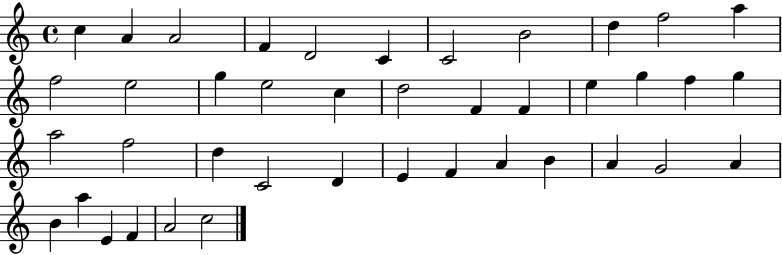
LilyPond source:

{
  \clef treble
  \time 4/4
  \defaultTimeSignature
  \key c \major
  c''4 a'4 a'2 | f'4 d'2 c'4 | c'2 b'2 | d''4 f''2 a''4 | \break f''2 e''2 | g''4 e''2 c''4 | d''2 f'4 f'4 | e''4 g''4 f''4 g''4 | \break a''2 f''2 | d''4 c'2 d'4 | e'4 f'4 a'4 b'4 | a'4 g'2 a'4 | \break b'4 a''4 e'4 f'4 | a'2 c''2 | \bar "|."
}